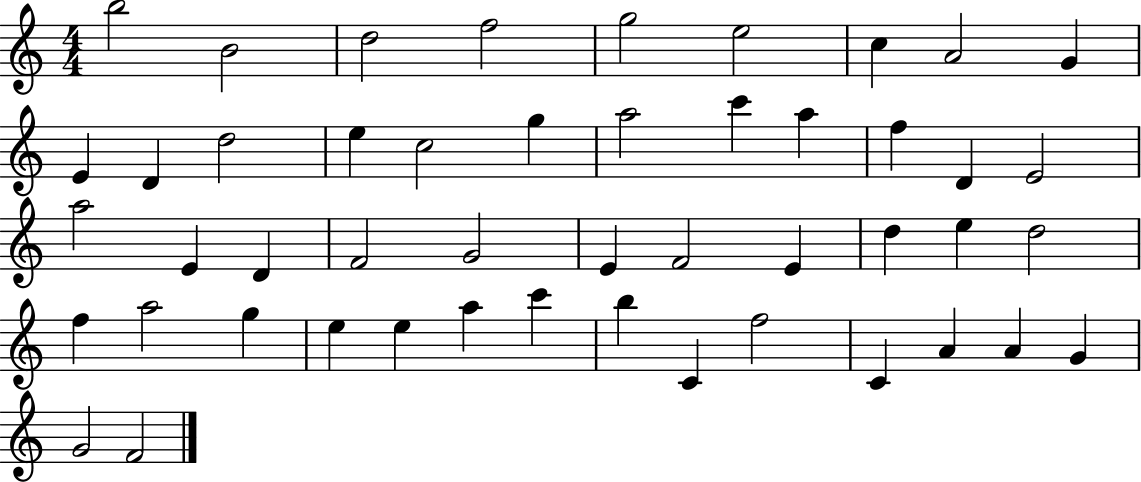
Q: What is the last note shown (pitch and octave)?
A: F4